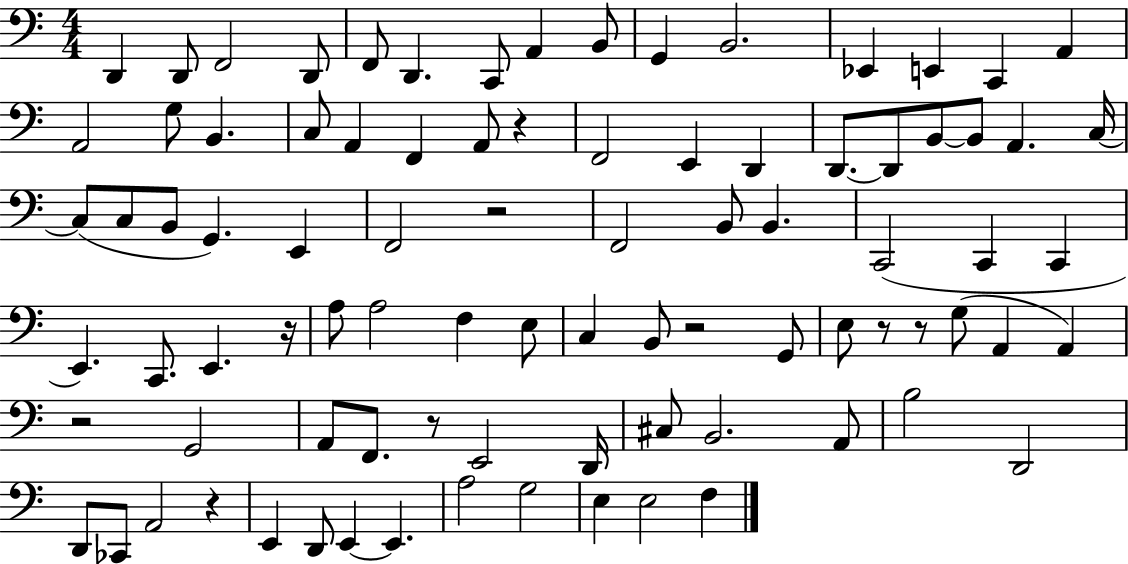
{
  \clef bass
  \numericTimeSignature
  \time 4/4
  \key c \major
  d,4 d,8 f,2 d,8 | f,8 d,4. c,8 a,4 b,8 | g,4 b,2. | ees,4 e,4 c,4 a,4 | \break a,2 g8 b,4. | c8 a,4 f,4 a,8 r4 | f,2 e,4 d,4 | d,8.~ d,8 b,8~ b,8 a,4. c16~ | \break c8( c8 b,8 g,4.) e,4 | f,2 r2 | f,2 b,8 b,4. | c,2( c,4 c,4 | \break e,4.) c,8. e,4. r16 | a8 a2 f4 e8 | c4 b,8 r2 g,8 | e8 r8 r8 g8( a,4 a,4) | \break r2 g,2 | a,8 f,8. r8 e,2 d,16 | cis8 b,2. a,8 | b2 d,2 | \break d,8 ces,8 a,2 r4 | e,4 d,8 e,4~ e,4. | a2 g2 | e4 e2 f4 | \break \bar "|."
}